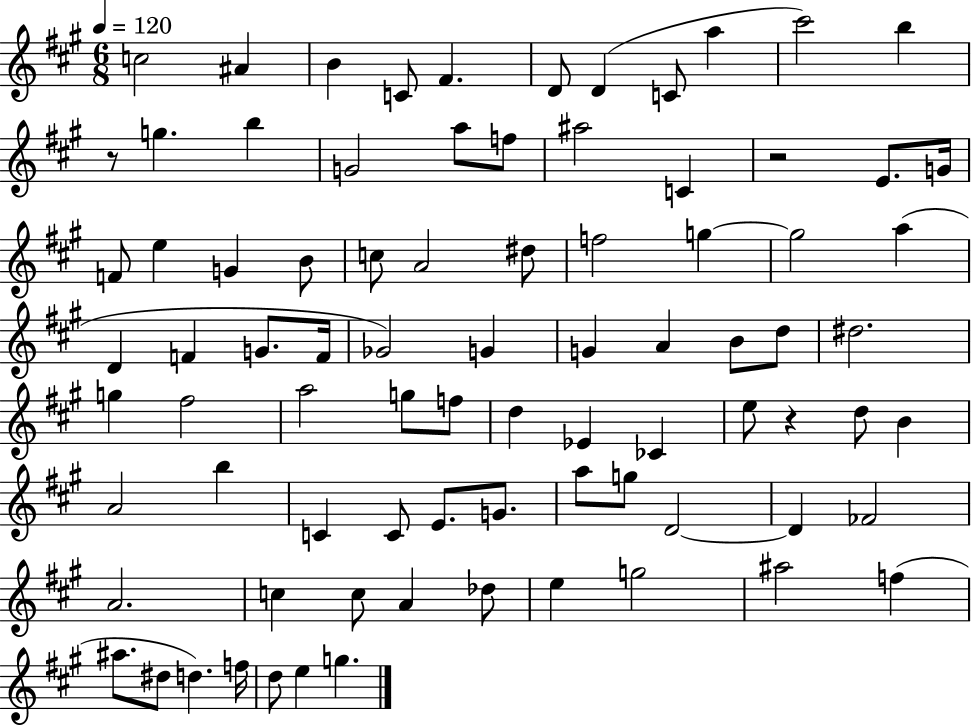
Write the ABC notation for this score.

X:1
T:
M:6/8
L:1/8
Q:1/4=120
K:A
=c4 ^A2 | B2 =C F3 | D (D2 =C a2 | c'4) b2 |
z =g3 b2 | =G4 a =f | ^a4 =C2 | z4 E3/2 =G/2 |
=F e2 =G2 B | =c A4 ^d | =f4 =g2- | =g4 (a2 |
D2 =F2 =G3/2 =F/2 | _G4) =G2 | =G2 A2 B d | ^d6 |
=g2 f4 | a4 =g =f | d2 _E2 _C2 | e z2 d B2 |
A4 b2 | =C2 =C E3/2 =G3/2 | a =g D4- | D2 _F4 |
A6 | =c2 =c A2 _d | e2 =g4 | ^a4 (=f2 |
^a3/2 ^d =d3) =f/2 | d e2 =g3 |]